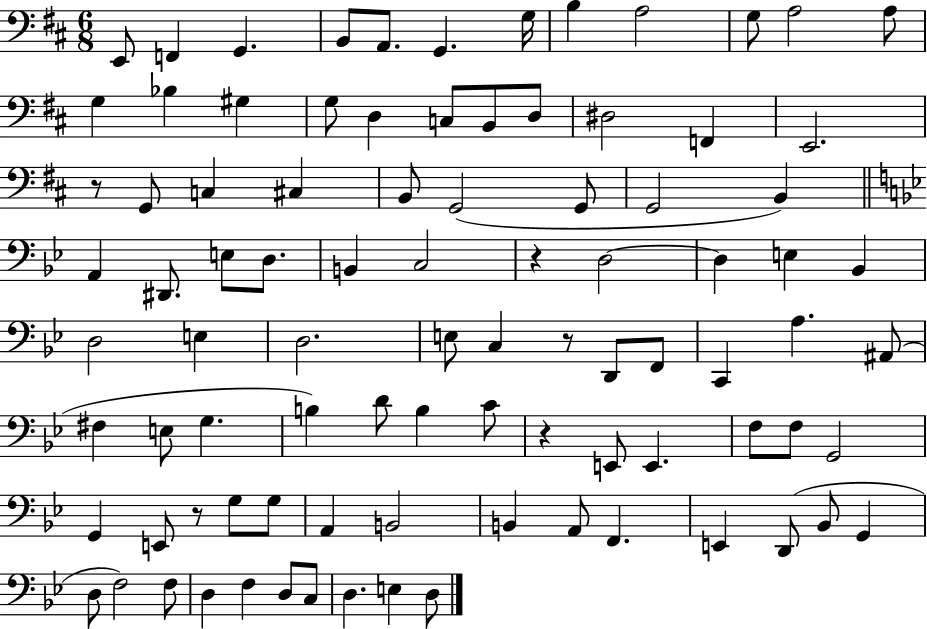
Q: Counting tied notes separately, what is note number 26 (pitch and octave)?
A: C#3